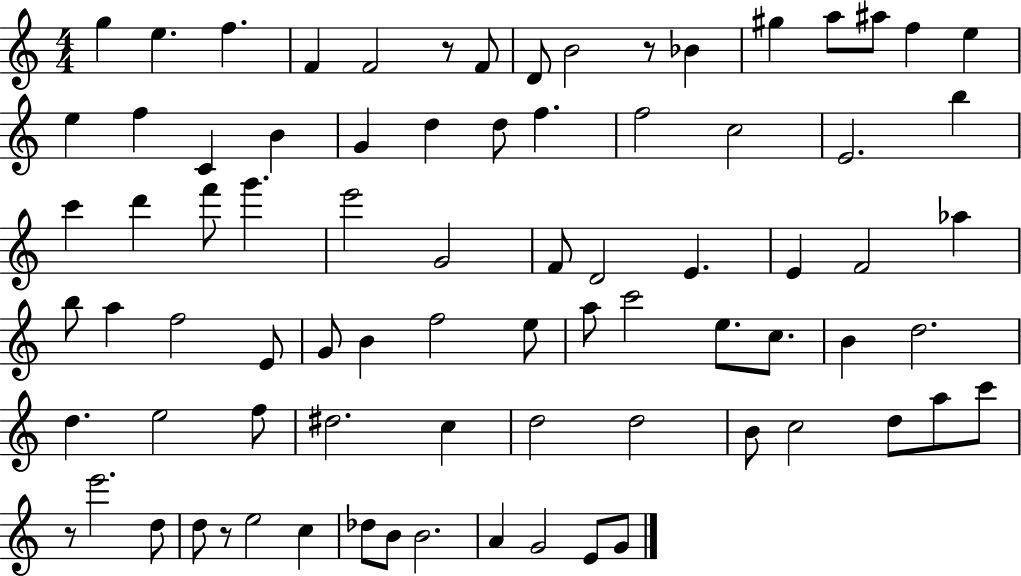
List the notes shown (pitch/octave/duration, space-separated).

G5/q E5/q. F5/q. F4/q F4/h R/e F4/e D4/e B4/h R/e Bb4/q G#5/q A5/e A#5/e F5/q E5/q E5/q F5/q C4/q B4/q G4/q D5/q D5/e F5/q. F5/h C5/h E4/h. B5/q C6/q D6/q F6/e G6/q. E6/h G4/h F4/e D4/h E4/q. E4/q F4/h Ab5/q B5/e A5/q F5/h E4/e G4/e B4/q F5/h E5/e A5/e C6/h E5/e. C5/e. B4/q D5/h. D5/q. E5/h F5/e D#5/h. C5/q D5/h D5/h B4/e C5/h D5/e A5/e C6/e R/e E6/h. D5/e D5/e R/e E5/h C5/q Db5/e B4/e B4/h. A4/q G4/h E4/e G4/e